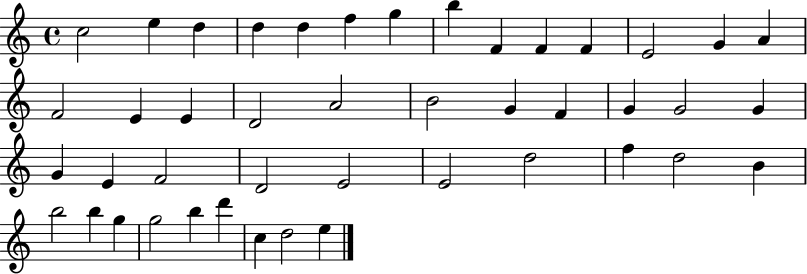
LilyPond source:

{
  \clef treble
  \time 4/4
  \defaultTimeSignature
  \key c \major
  c''2 e''4 d''4 | d''4 d''4 f''4 g''4 | b''4 f'4 f'4 f'4 | e'2 g'4 a'4 | \break f'2 e'4 e'4 | d'2 a'2 | b'2 g'4 f'4 | g'4 g'2 g'4 | \break g'4 e'4 f'2 | d'2 e'2 | e'2 d''2 | f''4 d''2 b'4 | \break b''2 b''4 g''4 | g''2 b''4 d'''4 | c''4 d''2 e''4 | \bar "|."
}